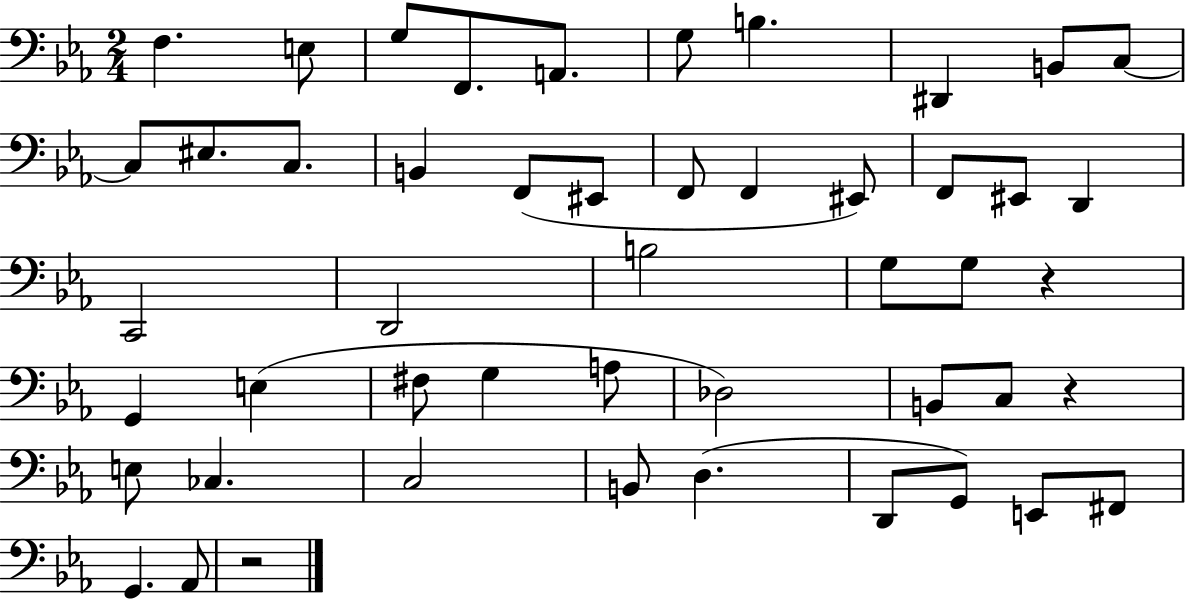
{
  \clef bass
  \numericTimeSignature
  \time 2/4
  \key ees \major
  f4. e8 | g8 f,8. a,8. | g8 b4. | dis,4 b,8 c8~ | \break c8 eis8. c8. | b,4 f,8( eis,8 | f,8 f,4 eis,8) | f,8 eis,8 d,4 | \break c,2 | d,2 | b2 | g8 g8 r4 | \break g,4 e4( | fis8 g4 a8 | des2) | b,8 c8 r4 | \break e8 ces4. | c2 | b,8 d4.( | d,8 g,8) e,8 fis,8 | \break g,4. aes,8 | r2 | \bar "|."
}